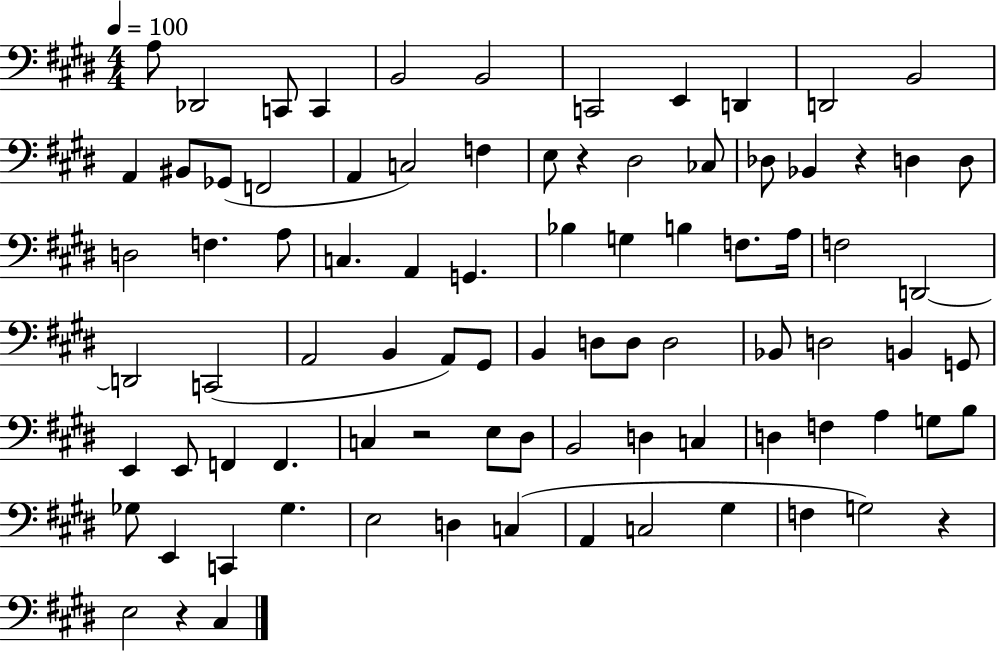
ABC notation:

X:1
T:
M:4/4
L:1/8
Q:1/4=100
K:E clef=bass
A, _D,,4 =C,, =C,,2 | B,,4 B,,4 | =C,,4 E,,2 =D,,2 | =D,,4 B,,4 |
A,,2 ^B,, (_G,, =F,,4 | A,,2 =C,4) =F,2 | E, z2 D,4 _C, | _D, _B,,2 z2 =D,2 =D, |
=D,4 =F,3 A, | =C,3 A,,2 =G,,3 | _B,2 =G,2 =B,2 =F,3/2 A,/2 | =F,4 =D,,4- |
=D,,4 (=C,,4 | A,,4 B,,2 A,,) G,, | B,,2 =D, =D, =D,4 | _B,, =D,4 =B,,2 =G,, |
E,,2 E,, =F,,2 =F,,3 | =C,2 z4 E, D, | B,,4 =D,2 =C,2 | =D,2 =F,2 A,2 =G, B, |
_G, E,,2 =C,,2 _G,3 | E,4 =D,2 (=C,2 | A,,2 =C,4 G,2 | =F,2 =G,4) z2 |
E,4 z2 C,2 |]